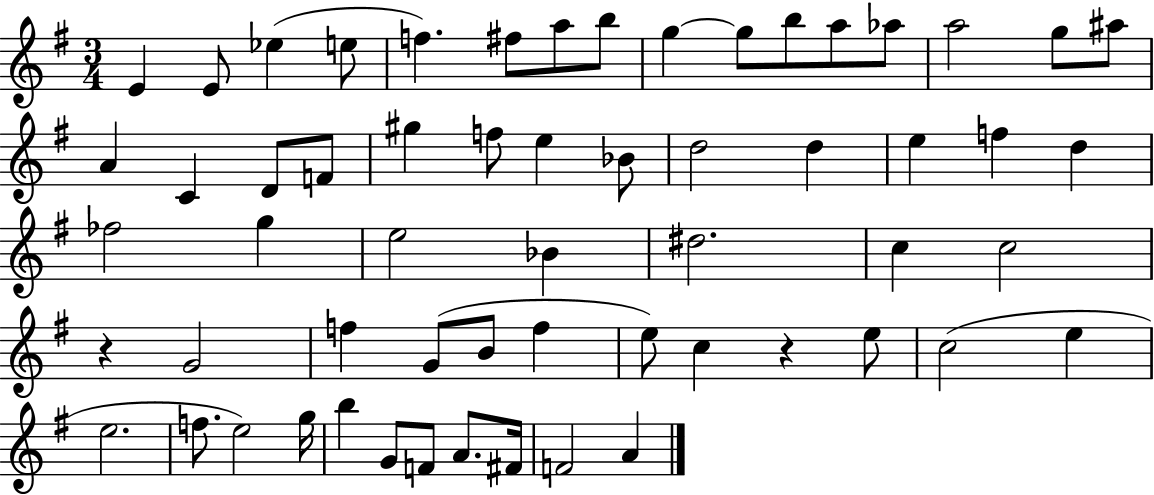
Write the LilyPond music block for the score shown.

{
  \clef treble
  \numericTimeSignature
  \time 3/4
  \key g \major
  e'4 e'8 ees''4( e''8 | f''4.) fis''8 a''8 b''8 | g''4~ g''8 b''8 a''8 aes''8 | a''2 g''8 ais''8 | \break a'4 c'4 d'8 f'8 | gis''4 f''8 e''4 bes'8 | d''2 d''4 | e''4 f''4 d''4 | \break fes''2 g''4 | e''2 bes'4 | dis''2. | c''4 c''2 | \break r4 g'2 | f''4 g'8( b'8 f''4 | e''8) c''4 r4 e''8 | c''2( e''4 | \break e''2. | f''8. e''2) g''16 | b''4 g'8 f'8 a'8. fis'16 | f'2 a'4 | \break \bar "|."
}